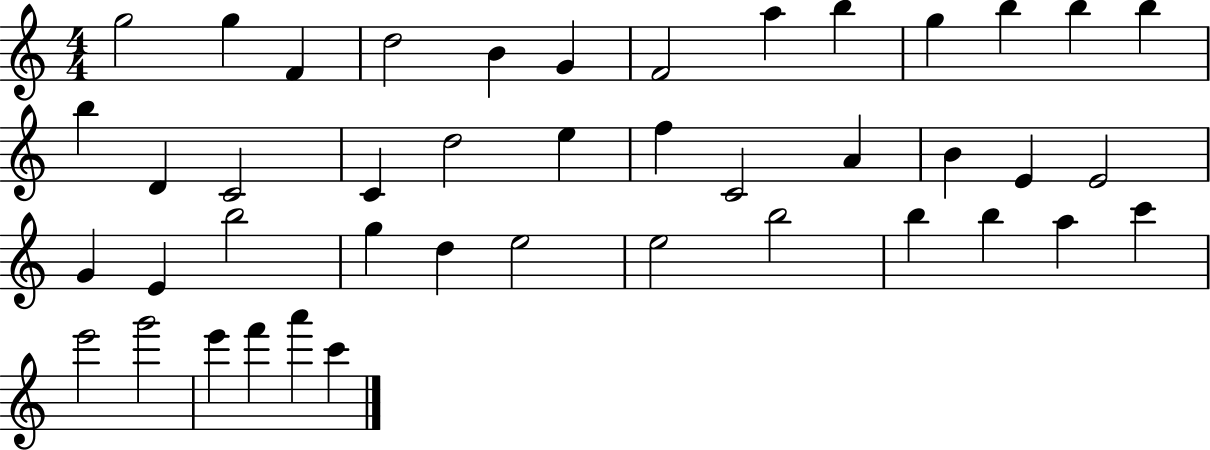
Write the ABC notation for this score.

X:1
T:
M:4/4
L:1/8
K:C
g4 g2 F2 | d4 B2 G2 | F4 a2 b2 | g2 b2 b2 b2 |
b2 D2 C4 | C2 d4 e2 | f2 C4 A2 | B2 E2 E4 |
G2 E2 b4 | g2 d2 e4 | e4 b4 | b2 b2 a2 c'2 |
e'4 g'4 | e'2 f'2 a'2 c'2 |]